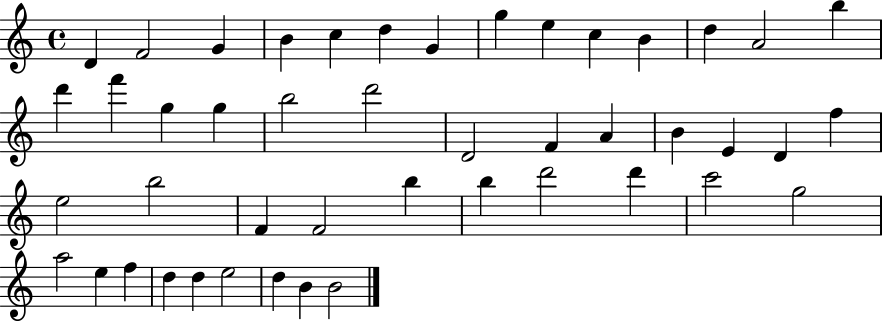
X:1
T:
M:C
L:1/8
K:C
D2 F4 G2 | B2 c2 d2 G2 | g2 e2 c2 B2 | d2 A4 b2 |
d'2 f'2 g2 g2 | b4 d'4 | D4 F2 A2 | B2 E2 D2 f2 |
e4 b4 | F2 F4 b2 | b2 d'4 d'2 | c'4 g4 |
a4 e2 f2 | d2 d2 e4 | d2 B2 B4 |]